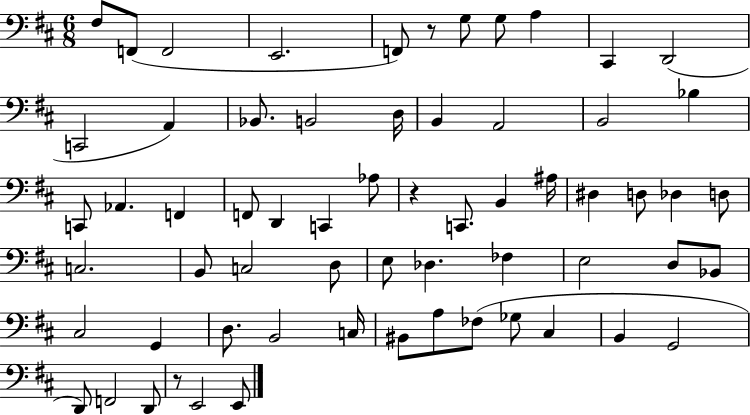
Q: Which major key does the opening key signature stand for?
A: D major